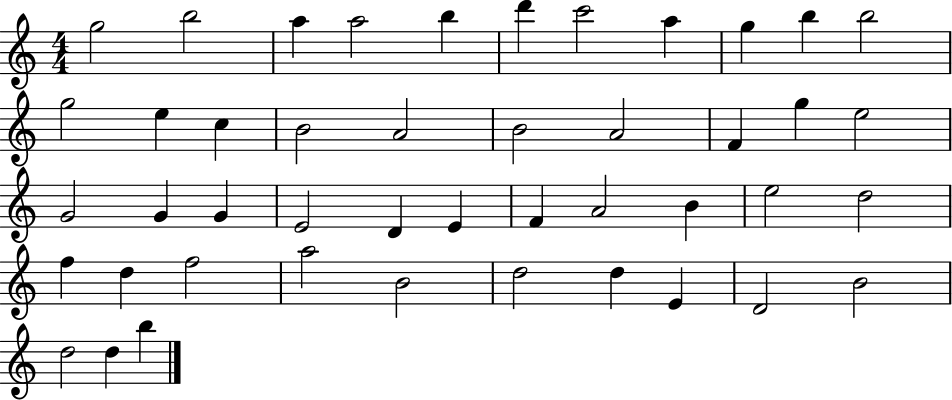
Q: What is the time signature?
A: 4/4